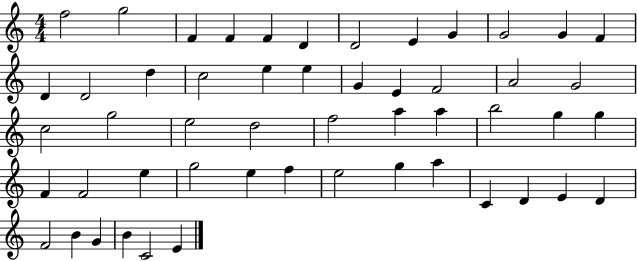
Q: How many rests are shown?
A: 0